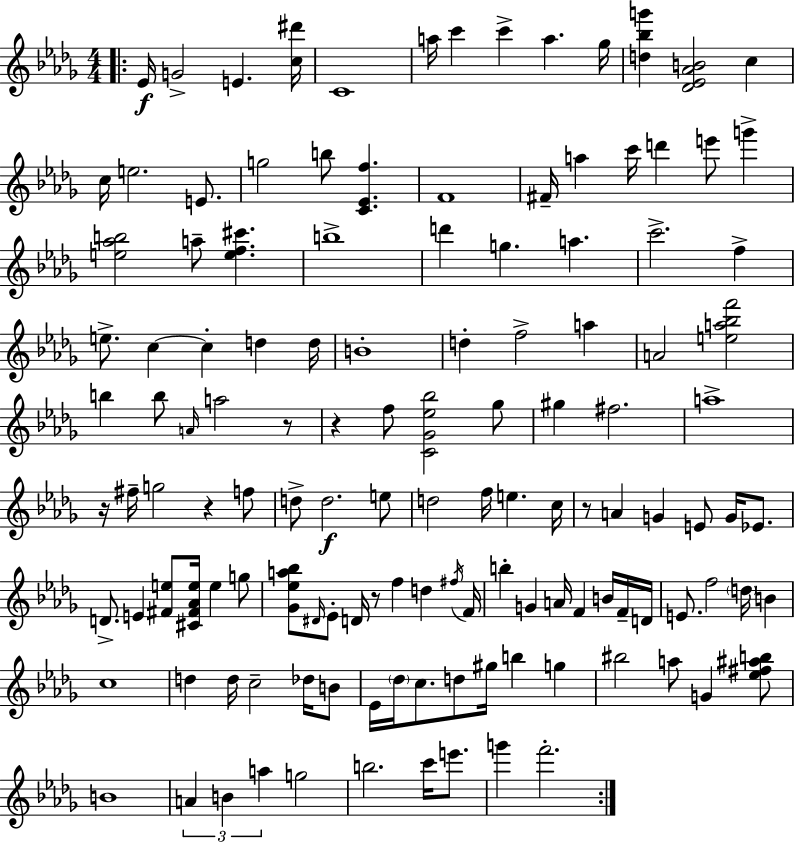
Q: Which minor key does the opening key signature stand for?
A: Bb minor